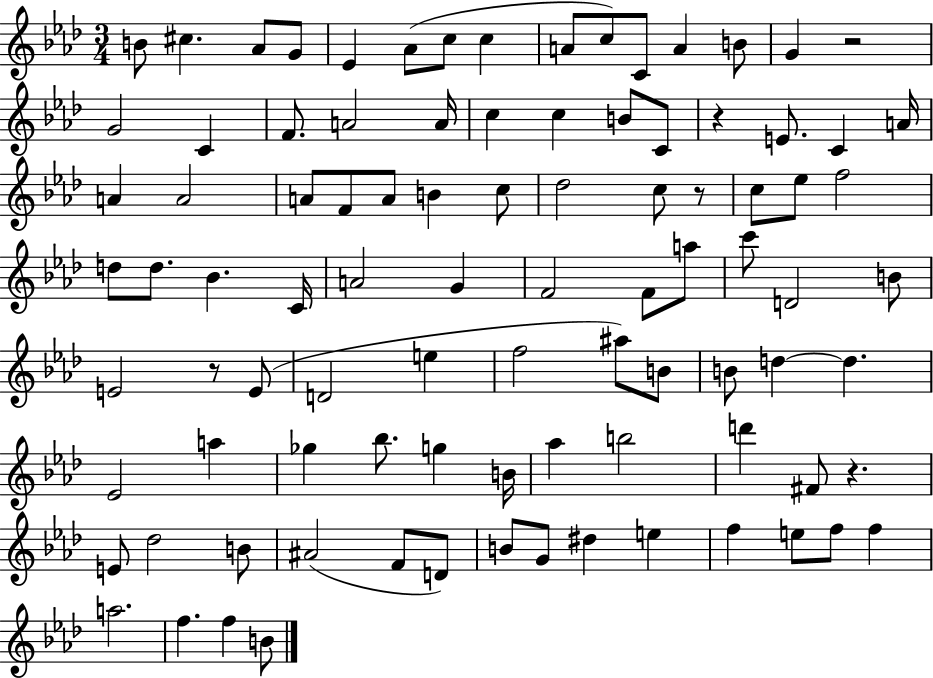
X:1
T:
M:3/4
L:1/8
K:Ab
=B ^c3 A G | E2 (A c c2 | =A c) C =A2 =B | G2 z4 |
G4 C2 | F3/2 =A4 =A/2 | c2 c2 =B C | z2 =E3/2 C2 =A/2 |
=A2 =A4 | =A F =A =B2 c | d4 c z | c e f4 |
=d =d3/2 B3 C/2 | =A4 G2 | F4 F =a | c' =D4 =B |
=E4 z (=E | =D4 =e2 | f4 ^a) =B | =B =d2- =d3 |
E4 =a2 | _g2 b3/2 =g2 =B/2 | a2 =b4 | =d'2 ^F z3 |
=E d4 =B | (^A4 F =D) | =B G ^d2 =e2 | f2 =e f f2 |
=a6 | f3 f2 =B |]